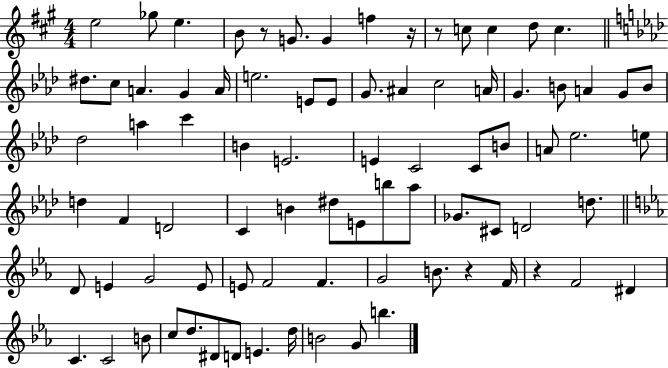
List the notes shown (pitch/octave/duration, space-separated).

E5/h Gb5/e E5/q. B4/e R/e G4/e. G4/q F5/q R/s R/e C5/e C5/q D5/e C5/q. D#5/e. C5/e A4/q. G4/q A4/s E5/h. E4/e E4/e G4/e. A#4/q C5/h A4/s G4/q. B4/e A4/q G4/e B4/e Db5/h A5/q C6/q B4/q E4/h. E4/q C4/h C4/e B4/e A4/e Eb5/h. E5/e D5/q F4/q D4/h C4/q B4/q D#5/e E4/e B5/e Ab5/e Gb4/e. C#4/e D4/h D5/e. D4/e E4/q G4/h E4/e E4/e F4/h F4/q. G4/h B4/e. R/q F4/s R/q F4/h D#4/q C4/q. C4/h B4/e C5/e D5/e. D#4/e D4/e E4/q. D5/s B4/h G4/e B5/q.